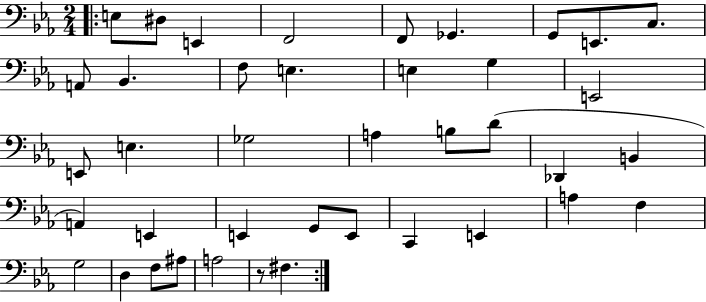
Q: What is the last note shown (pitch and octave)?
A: F#3